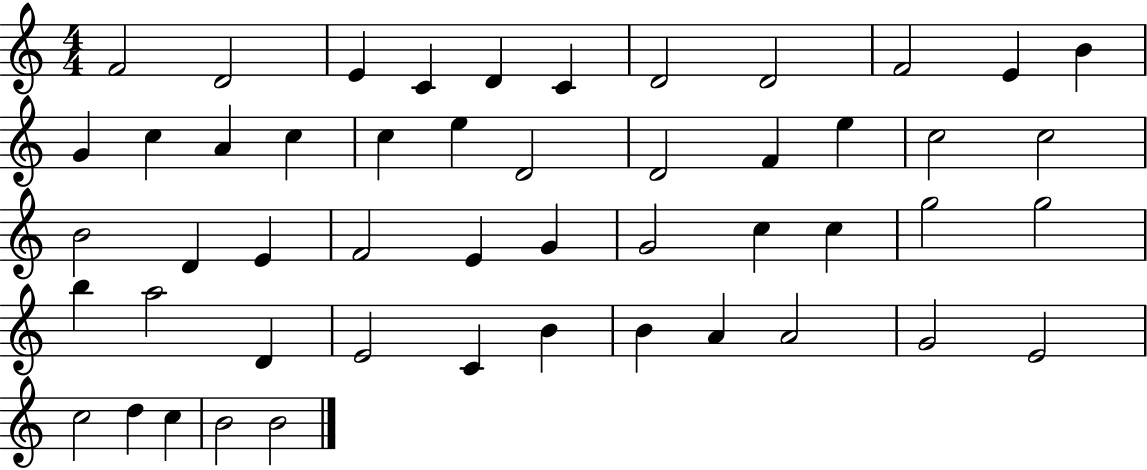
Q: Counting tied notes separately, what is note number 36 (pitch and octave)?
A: A5